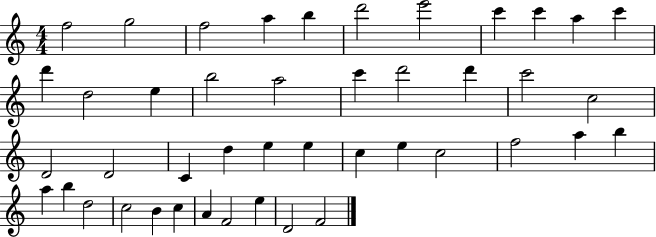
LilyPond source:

{
  \clef treble
  \numericTimeSignature
  \time 4/4
  \key c \major
  f''2 g''2 | f''2 a''4 b''4 | d'''2 e'''2 | c'''4 c'''4 a''4 c'''4 | \break d'''4 d''2 e''4 | b''2 a''2 | c'''4 d'''2 d'''4 | c'''2 c''2 | \break d'2 d'2 | c'4 d''4 e''4 e''4 | c''4 e''4 c''2 | f''2 a''4 b''4 | \break a''4 b''4 d''2 | c''2 b'4 c''4 | a'4 f'2 e''4 | d'2 f'2 | \break \bar "|."
}